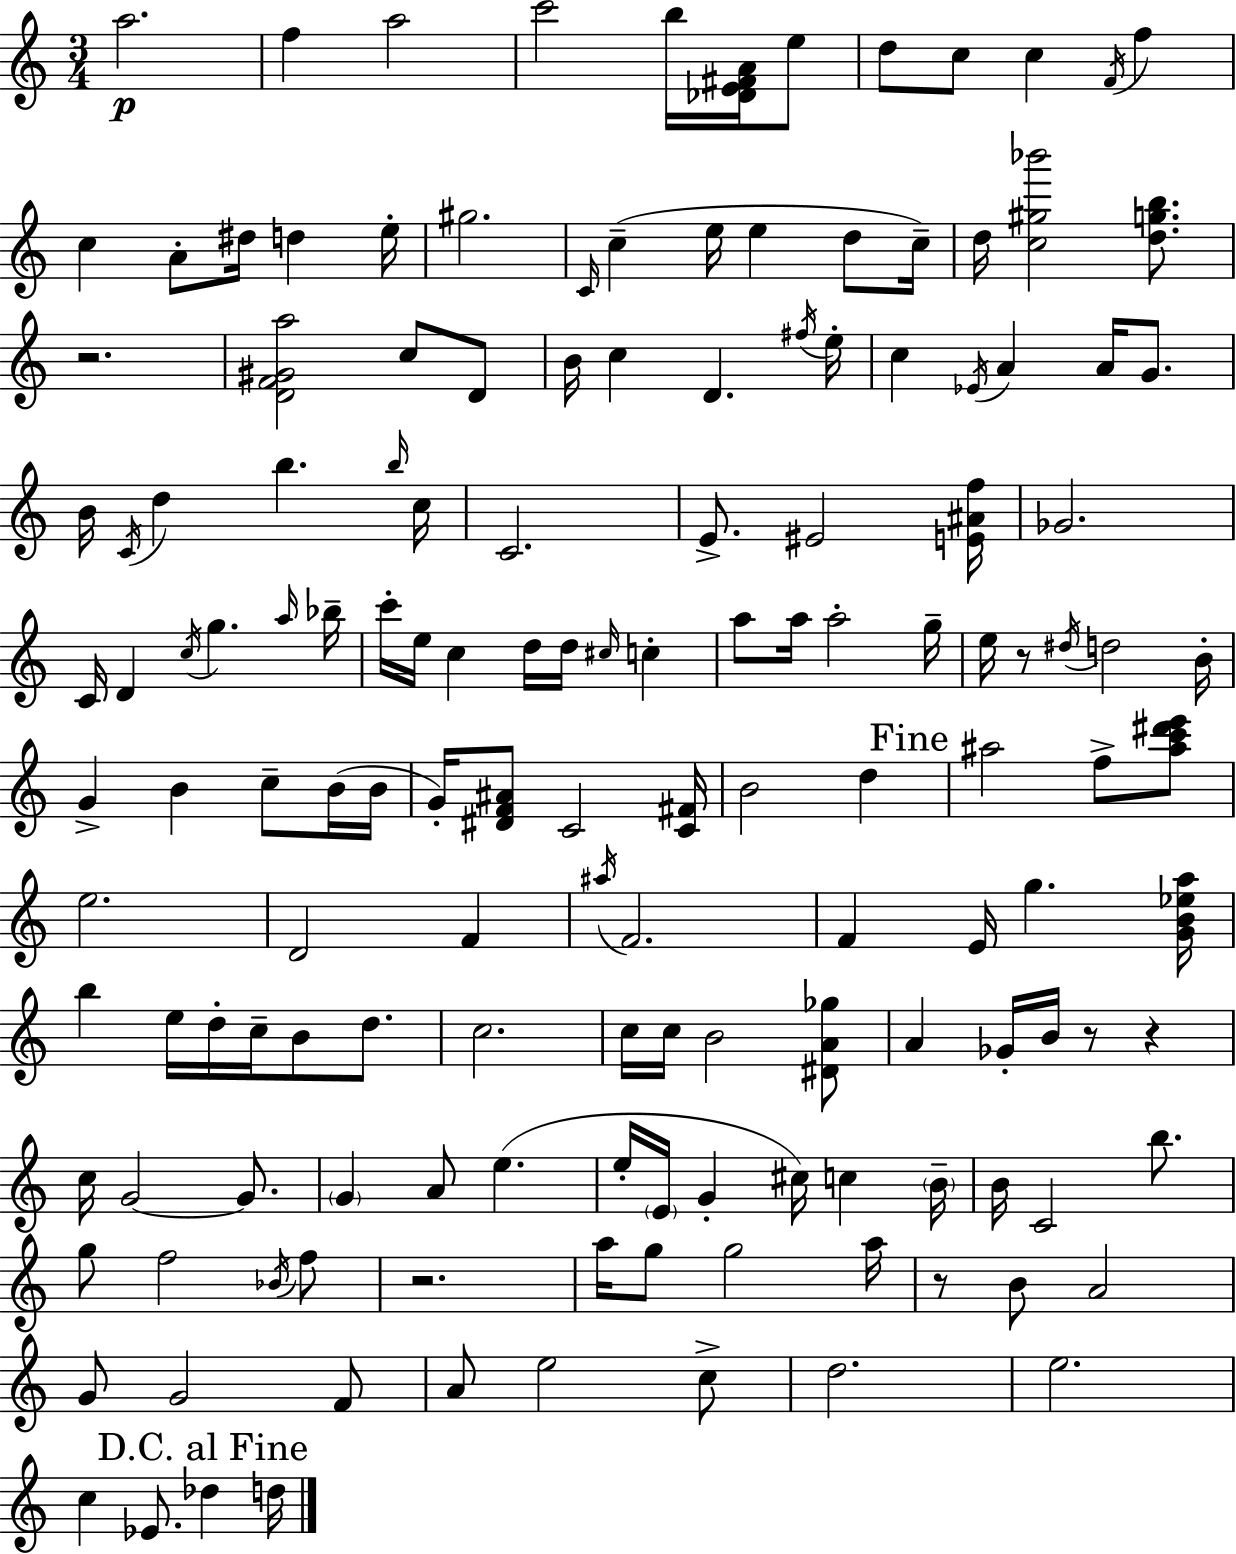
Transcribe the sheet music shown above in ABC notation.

X:1
T:
M:3/4
L:1/8
K:Am
!p!a6 | f2 a4 | c'4 b/2 [_DE^FA]/2 e | d c c2 {/F/2} f2 |
c2 .A ^d/2 =d2 .e/2 | ^g6 | {C/2} (!tenuto!c2 e/2 e2 d !tenuto!c/2) | d/2 [c^g_b']4 [d=g=b]3/2 |
z6 | [DF^Ga]4 c D | B/2 c2 D3 {/^f/2} .e/2 | c2 {/_E/2} A2 A/2 G3/2 |
B/2 {/C/2} d2 b3 {b/2} c/2 | C6 | !accent!E3/2 ^E4 [=E^Af]/2 | _G6 |
C/2 D2 {/c/2} g3 {a/2} !tenuto!_b/2 | .c'/2 e/2 c2 d/2 d/2 {^c/2} .=c2 | a a/2 .a4 !tenuto!g/2 | e/2 z {/^d/2} =d4 .B/2 |
!accent!G2 B2 !tenuto!c (B/2 B/2 | .G/2) [^DF^A] C4 [C^F]/2 | B4 d2 "^Fine"| ^a4 !accent!f [^ac'^d'e'] |
e6 | D4 F2 | {/^a/2} F6 | F2 E/2 g3 [GB_ea]/2 |
b2 e/2 .d/2 !tenuto!c/2 B d3/2 | c6 | c/2 c/2 B4 [^DA_g] | A2 ._G/2 B/2 z z2 |
c/2 G4- G3/2 | G2 A (e3 | .e/2 E/2 .G2 ^c/2) =c2 !tenuto!B/2 | B/2 C4 b3/2 |
g f4 {/_B/2} f | z6 | a/2 g g4 a/2 | z B A4 |
G G4 F | A e4 !accent!c | d6 | e6 |
c2 _E3/2 _d2 =d/2 "^D.C. al Fine"|]